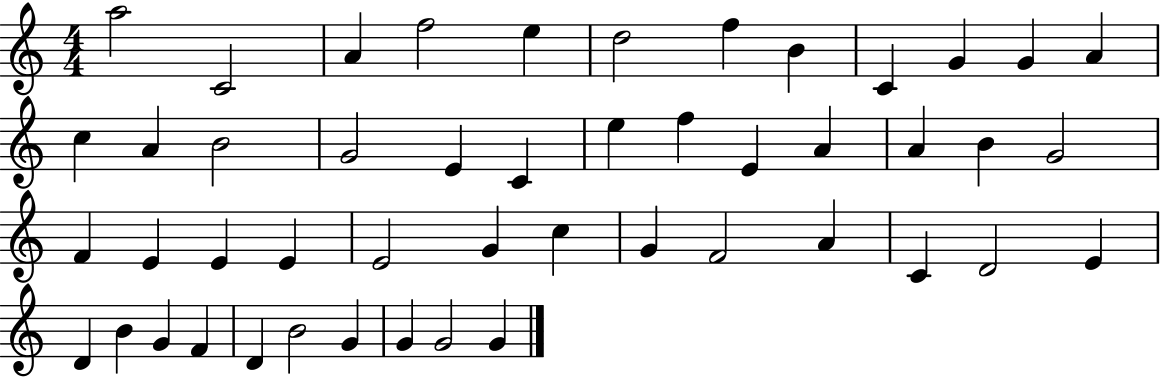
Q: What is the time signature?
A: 4/4